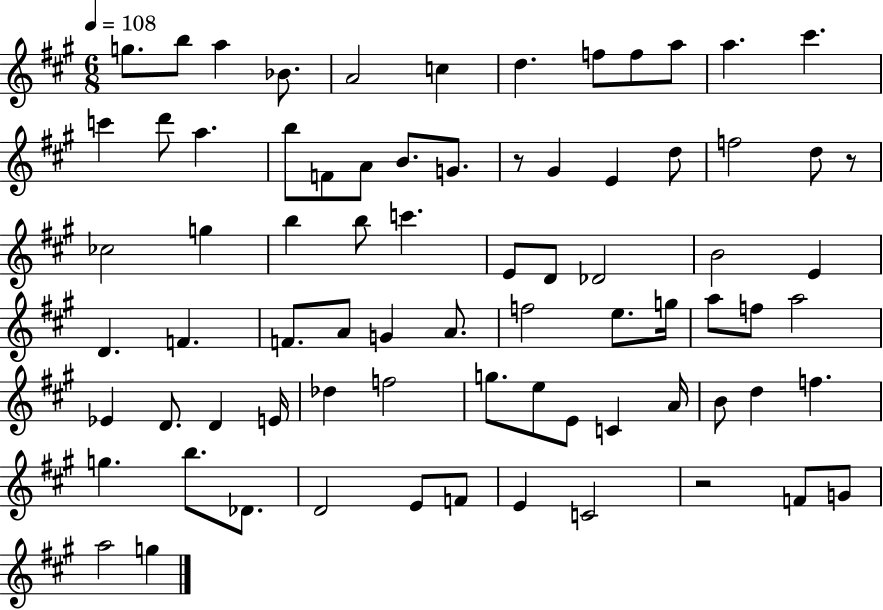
X:1
T:
M:6/8
L:1/8
Q:1/4=108
K:A
=g3/2 b a2 _B3/2 | A4 =c2 | d3 =f =f a | a3 c'3 |
=c'2 d' a3 | b =F A B3/2 =G3/2 | z G2 E2 d | =f4 d z |
_c4 =g2 | b2 b =c'3 | E D _D4 | B4 E2 |
D3 =F3 | =F3/2 A =G2 A3/2 | =f4 e3/2 =g/2 | a =f a4 |
_E2 D3/2 D2 =E/2 | _d2 =f4 | =g3/2 e E =C2 A/2 | B d2 =f3 |
=g3 b3/2 _D3/2 | D4 E =F | E2 =C4 | z4 =F =G |
a4 =g2 |]